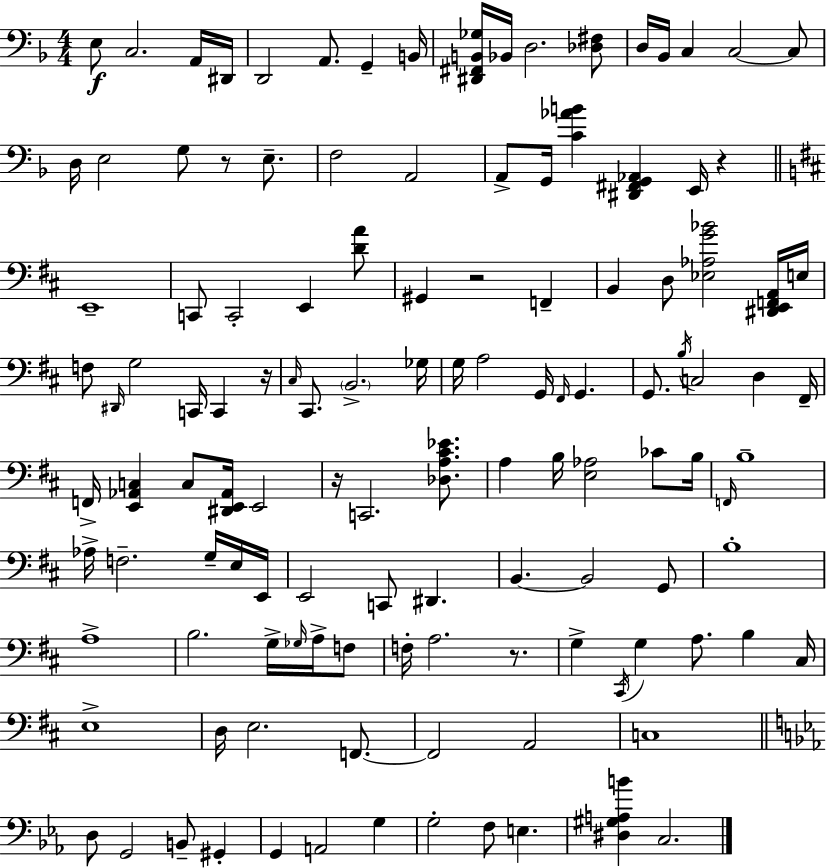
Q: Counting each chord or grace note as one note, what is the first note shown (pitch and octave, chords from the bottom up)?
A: E3